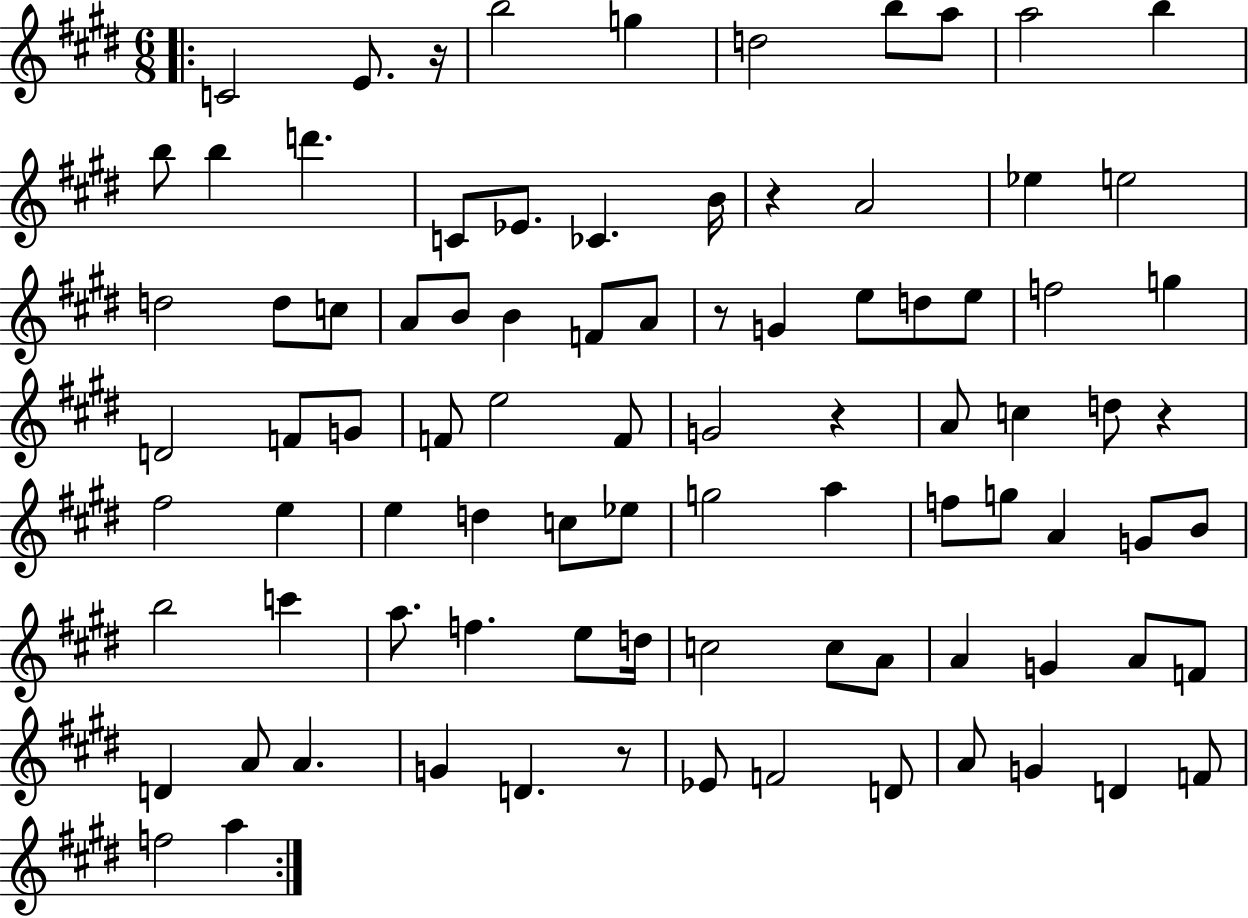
{
  \clef treble
  \numericTimeSignature
  \time 6/8
  \key e \major
  \repeat volta 2 { \bar ".|:" c'2 e'8. r16 | b''2 g''4 | d''2 b''8 a''8 | a''2 b''4 | \break b''8 b''4 d'''4. | c'8 ees'8. ces'4. b'16 | r4 a'2 | ees''4 e''2 | \break d''2 d''8 c''8 | a'8 b'8 b'4 f'8 a'8 | r8 g'4 e''8 d''8 e''8 | f''2 g''4 | \break d'2 f'8 g'8 | f'8 e''2 f'8 | g'2 r4 | a'8 c''4 d''8 r4 | \break fis''2 e''4 | e''4 d''4 c''8 ees''8 | g''2 a''4 | f''8 g''8 a'4 g'8 b'8 | \break b''2 c'''4 | a''8. f''4. e''8 d''16 | c''2 c''8 a'8 | a'4 g'4 a'8 f'8 | \break d'4 a'8 a'4. | g'4 d'4. r8 | ees'8 f'2 d'8 | a'8 g'4 d'4 f'8 | \break f''2 a''4 | }
}